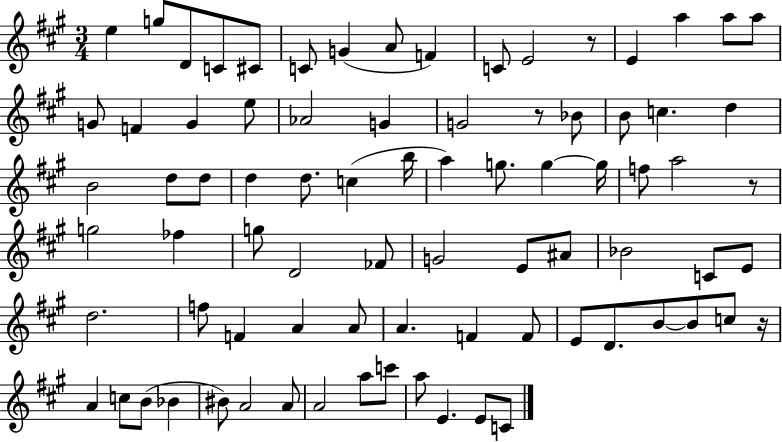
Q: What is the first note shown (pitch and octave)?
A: E5